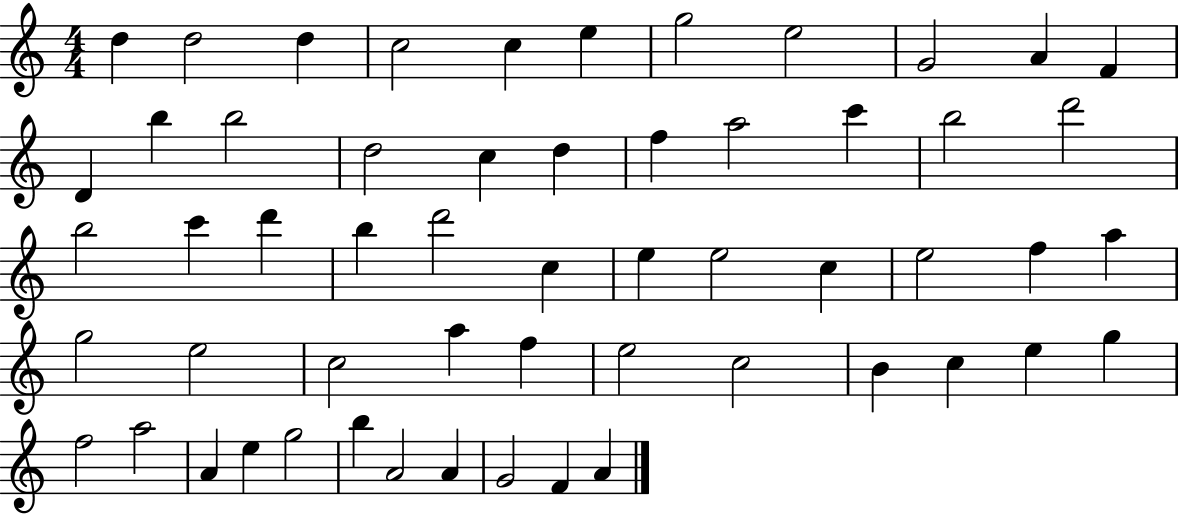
D5/q D5/h D5/q C5/h C5/q E5/q G5/h E5/h G4/h A4/q F4/q D4/q B5/q B5/h D5/h C5/q D5/q F5/q A5/h C6/q B5/h D6/h B5/h C6/q D6/q B5/q D6/h C5/q E5/q E5/h C5/q E5/h F5/q A5/q G5/h E5/h C5/h A5/q F5/q E5/h C5/h B4/q C5/q E5/q G5/q F5/h A5/h A4/q E5/q G5/h B5/q A4/h A4/q G4/h F4/q A4/q